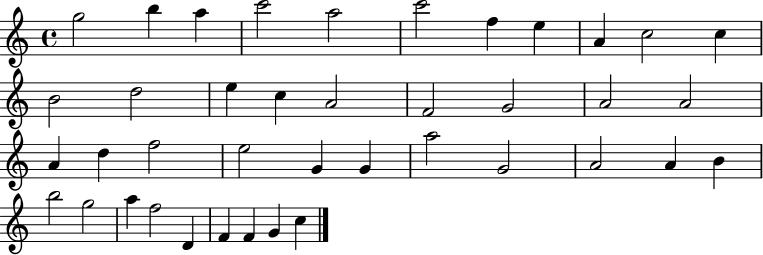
{
  \clef treble
  \time 4/4
  \defaultTimeSignature
  \key c \major
  g''2 b''4 a''4 | c'''2 a''2 | c'''2 f''4 e''4 | a'4 c''2 c''4 | \break b'2 d''2 | e''4 c''4 a'2 | f'2 g'2 | a'2 a'2 | \break a'4 d''4 f''2 | e''2 g'4 g'4 | a''2 g'2 | a'2 a'4 b'4 | \break b''2 g''2 | a''4 f''2 d'4 | f'4 f'4 g'4 c''4 | \bar "|."
}